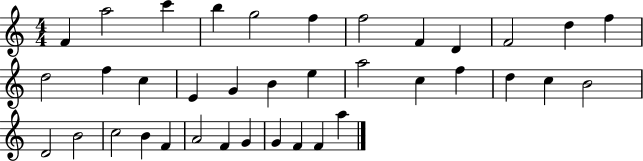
X:1
T:
M:4/4
L:1/8
K:C
F2 a4 c'2 | b2 g4 f2 | f4 F2 D2 | F4 d2 f2 |
d4 f2 c2 | E2 G2 B2 e2 | a4 c2 f2 | d2 c2 B4 |
D4 B4 | c4 B2 F2 | A4 F2 G2 | G2 F2 F2 a2 |]